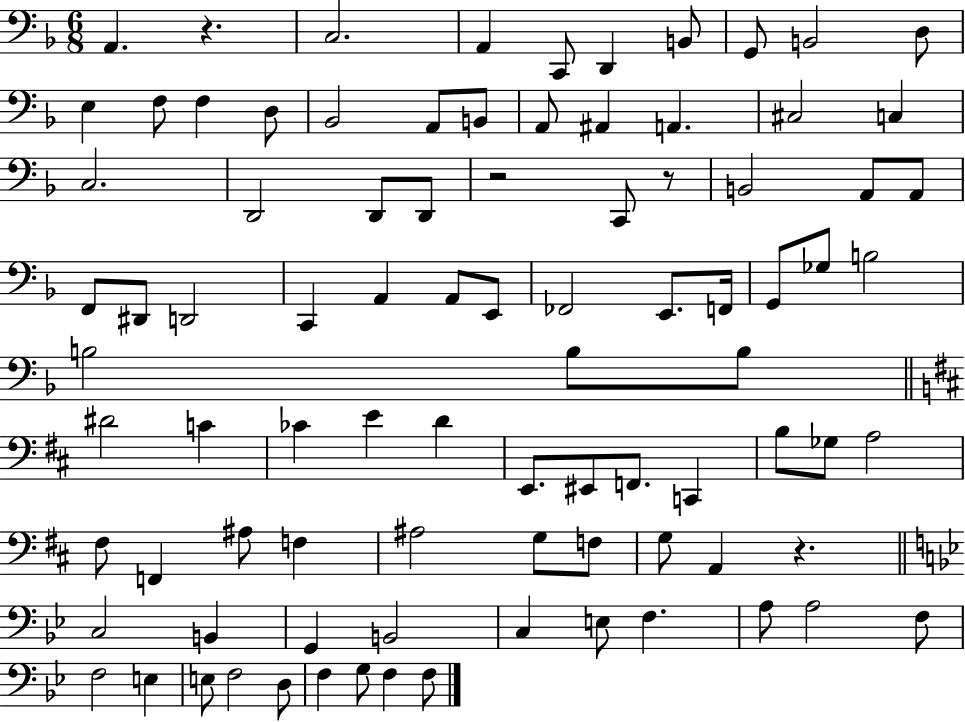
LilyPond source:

{
  \clef bass
  \numericTimeSignature
  \time 6/8
  \key f \major
  a,4. r4. | c2. | a,4 c,8 d,4 b,8 | g,8 b,2 d8 | \break e4 f8 f4 d8 | bes,2 a,8 b,8 | a,8 ais,4 a,4. | cis2 c4 | \break c2. | d,2 d,8 d,8 | r2 c,8 r8 | b,2 a,8 a,8 | \break f,8 dis,8 d,2 | c,4 a,4 a,8 e,8 | fes,2 e,8. f,16 | g,8 ges8 b2 | \break b2 b8 b8 | \bar "||" \break \key b \minor dis'2 c'4 | ces'4 e'4 d'4 | e,8. eis,8 f,8. c,4 | b8 ges8 a2 | \break fis8 f,4 ais8 f4 | ais2 g8 f8 | g8 a,4 r4. | \bar "||" \break \key bes \major c2 b,4 | g,4 b,2 | c4 e8 f4. | a8 a2 f8 | \break f2 e4 | e8 f2 d8 | f4 g8 f4 f8 | \bar "|."
}